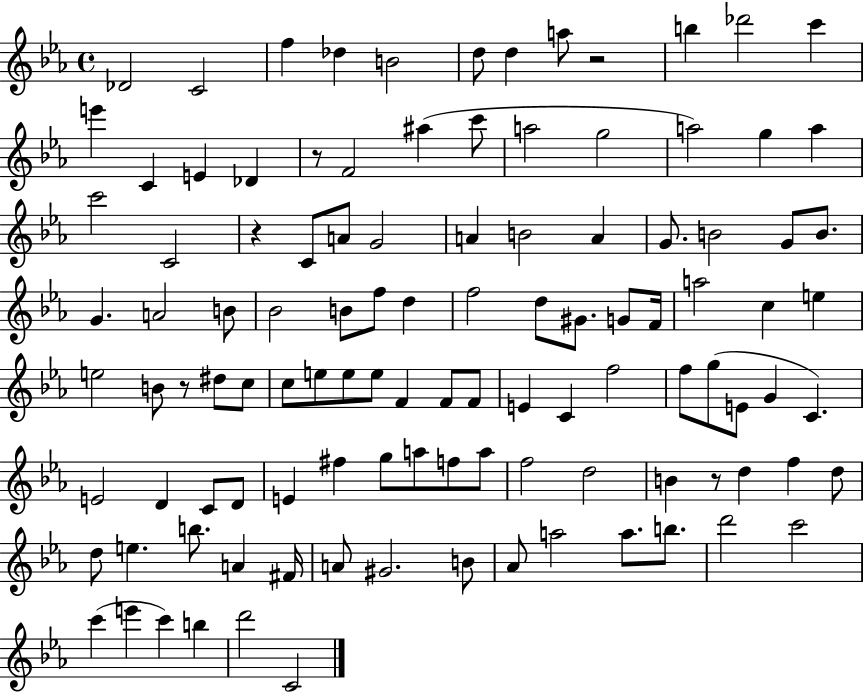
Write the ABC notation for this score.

X:1
T:
M:C
L:1/8
K:Eb
_D4 C4 | f2 _d2 =B4 | d d2 =a z4 | =b2 _d'4 c'2 |
=e'2 C2 =E2 _D2 | z F4 (^a2 c' | =a4 g4 | =a4) g2 =a2 |
c'4 C4 | z2 C =A G4 | =A2 =B4 =A2 | G3/2 =B4 G =B3/2 |
G3 =A4 =B | B4 =B f d2 | f4 d ^G3/2 =G F/2 | =a4 c2 =e2 |
=e4 =B z ^d c | c =e =e =e F2 F F | =E2 C2 f4 | f (g =E G2 C3) |
=E4 D2 C D | =E2 ^f2 g =a =f =a | f4 d4 | =B2 z d2 f2 d |
d =e3 =b3/2 =A2 ^F/2 | =A ^G6 =B | A =a4 =a3/2 =b3/2 | d'4 c'4 |
(c'2 =e'2 c'2) =b2 | d'4 C4 |]